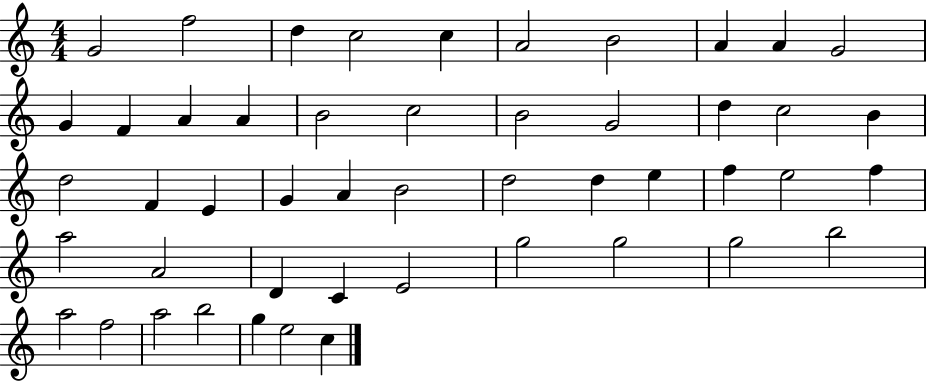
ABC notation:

X:1
T:
M:4/4
L:1/8
K:C
G4 f4 | d2 c4 c2 | A4 B4 | A2 A2 G4 |
G2 F2 A2 A2 | B4 c4 | B4 G4 | d2 c4 B2 |
d4 F2 E2 | G2 A2 B4 | d4 d2 e2 | f2 e4 f2 |
a4 A4 | D2 C2 E4 | g4 g4 | g4 b4 |
a4 f4 | a4 b4 | g2 e4 c2 |]